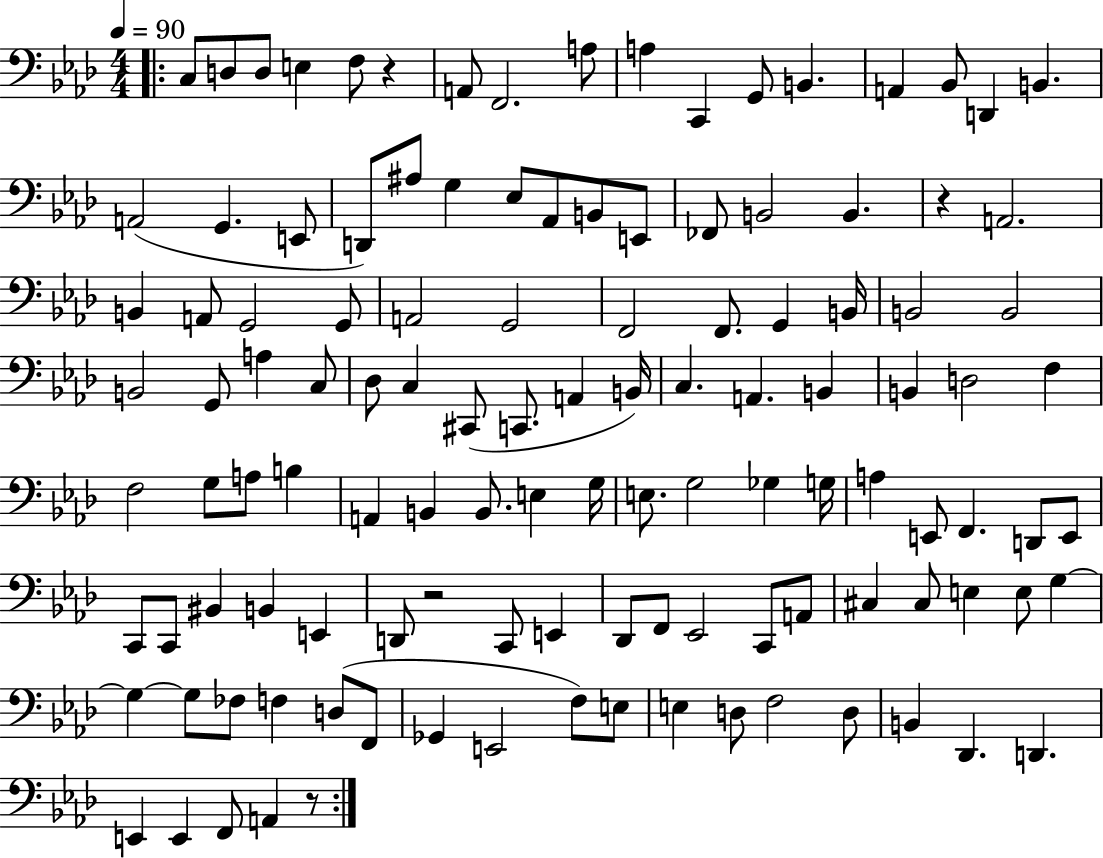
X:1
T:
M:4/4
L:1/8
Q:1/4=90
K:Ab clef=bass
|: C, =D, =D, =E,2 F, z2 | =A,, F,,6 =A, | =A,2 C,,2 G,, =B,,3 | =A,,2 B,, =D,,2 =B,,3 |
(=A,,4 G,,3 =E,, | =D,,) ^A, G,2 E, _A,, =B,, =E,, | _F,, =B,,4 =B,,3 | z2 =A,,6 |
=B,,2 =A,, G,,4 G,, | =A,,4 G,,4 | F,,4 F,,3/2 G,,2 =B,,/2 | =B,,4 =B,,4 |
=B,,4 G,, =A,2 C, | D, C,2 (^C,, =C,,3/2 =A,,2 =B,,/2) | C,3 =A,,3 =B,,2 | =B,,2 =D,4 F,2 |
F,4 G, =A, =B,2 | =A,,2 =B,,2 =B,,3/2 =E,2 G,/2 | =E,3/2 G,4 _G,2 =G,/2 | =A,2 =E,, F,,3 =D,, =E,, |
C,, C,, ^B,,2 =B,,2 =E,,2 | =D,, z4 C,, =E,,2 | D,, F,, E,,4 C,, =A,, | ^C,2 ^C, =E,2 =E, G,2- |
G,2- G, _F, =F,2 (=D, =F,, | _G,,2 =E,,4 F,) =E, | =E,2 =D, F,4 =D, | =B,,2 D,,3 =D,,3 |
=E,,2 =E,,2 F,, =A,,2 z :|